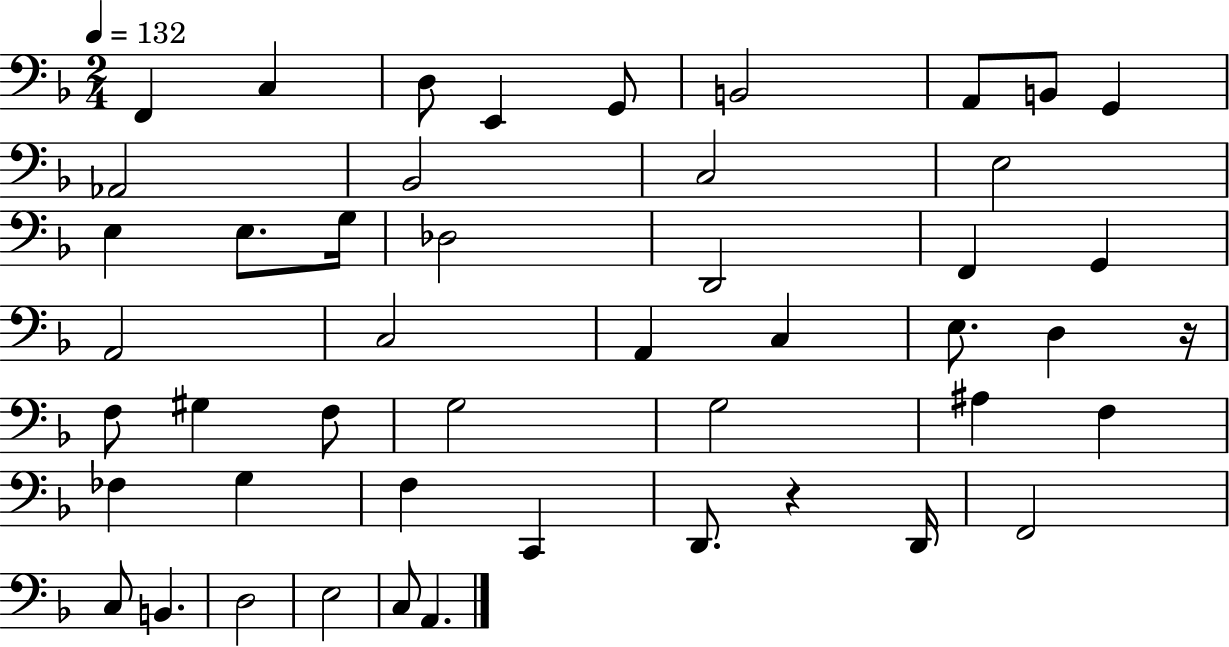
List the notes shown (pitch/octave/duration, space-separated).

F2/q C3/q D3/e E2/q G2/e B2/h A2/e B2/e G2/q Ab2/h Bb2/h C3/h E3/h E3/q E3/e. G3/s Db3/h D2/h F2/q G2/q A2/h C3/h A2/q C3/q E3/e. D3/q R/s F3/e G#3/q F3/e G3/h G3/h A#3/q F3/q Fb3/q G3/q F3/q C2/q D2/e. R/q D2/s F2/h C3/e B2/q. D3/h E3/h C3/e A2/q.